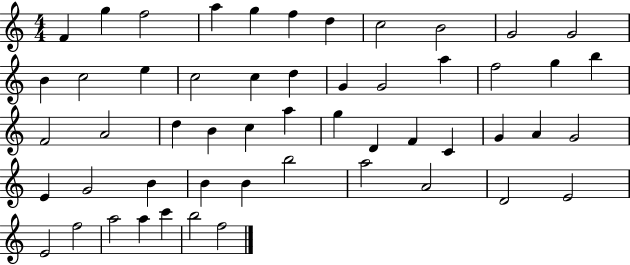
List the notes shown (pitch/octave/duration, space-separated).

F4/q G5/q F5/h A5/q G5/q F5/q D5/q C5/h B4/h G4/h G4/h B4/q C5/h E5/q C5/h C5/q D5/q G4/q G4/h A5/q F5/h G5/q B5/q F4/h A4/h D5/q B4/q C5/q A5/q G5/q D4/q F4/q C4/q G4/q A4/q G4/h E4/q G4/h B4/q B4/q B4/q B5/h A5/h A4/h D4/h E4/h E4/h F5/h A5/h A5/q C6/q B5/h F5/h